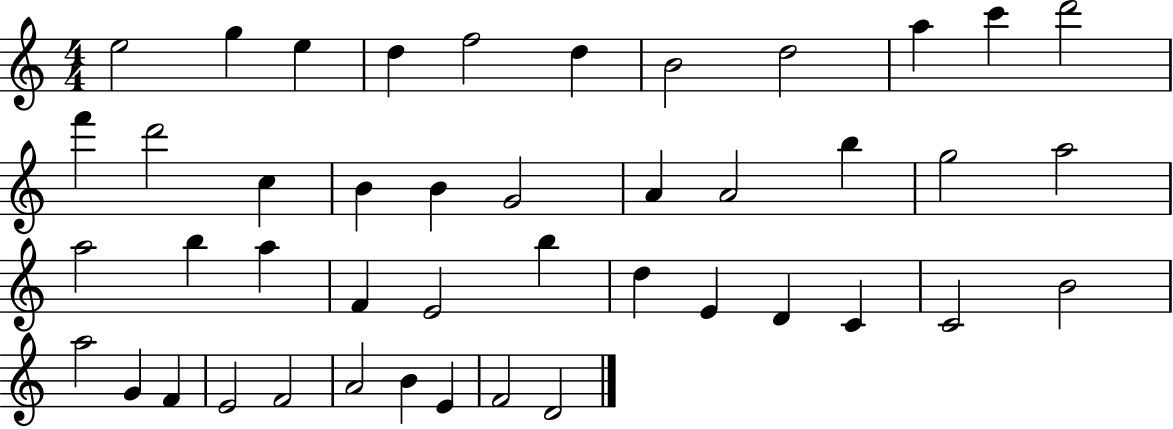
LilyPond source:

{
  \clef treble
  \numericTimeSignature
  \time 4/4
  \key c \major
  e''2 g''4 e''4 | d''4 f''2 d''4 | b'2 d''2 | a''4 c'''4 d'''2 | \break f'''4 d'''2 c''4 | b'4 b'4 g'2 | a'4 a'2 b''4 | g''2 a''2 | \break a''2 b''4 a''4 | f'4 e'2 b''4 | d''4 e'4 d'4 c'4 | c'2 b'2 | \break a''2 g'4 f'4 | e'2 f'2 | a'2 b'4 e'4 | f'2 d'2 | \break \bar "|."
}